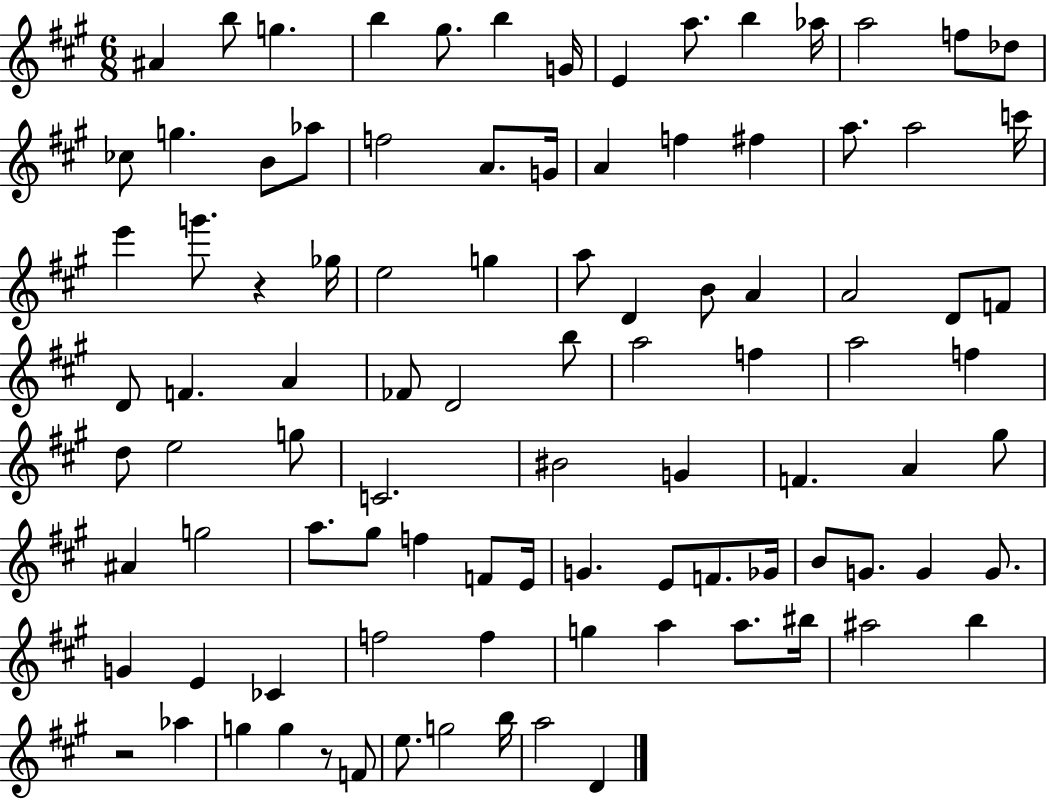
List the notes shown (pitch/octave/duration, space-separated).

A#4/q B5/e G5/q. B5/q G#5/e. B5/q G4/s E4/q A5/e. B5/q Ab5/s A5/h F5/e Db5/e Cb5/e G5/q. B4/e Ab5/e F5/h A4/e. G4/s A4/q F5/q F#5/q A5/e. A5/h C6/s E6/q G6/e. R/q Gb5/s E5/h G5/q A5/e D4/q B4/e A4/q A4/h D4/e F4/e D4/e F4/q. A4/q Fb4/e D4/h B5/e A5/h F5/q A5/h F5/q D5/e E5/h G5/e C4/h. B#4/h G4/q F4/q. A4/q G#5/e A#4/q G5/h A5/e. G#5/e F5/q F4/e E4/s G4/q. E4/e F4/e. Gb4/s B4/e G4/e. G4/q G4/e. G4/q E4/q Cb4/q F5/h F5/q G5/q A5/q A5/e. B#5/s A#5/h B5/q R/h Ab5/q G5/q G5/q R/e F4/e E5/e. G5/h B5/s A5/h D4/q